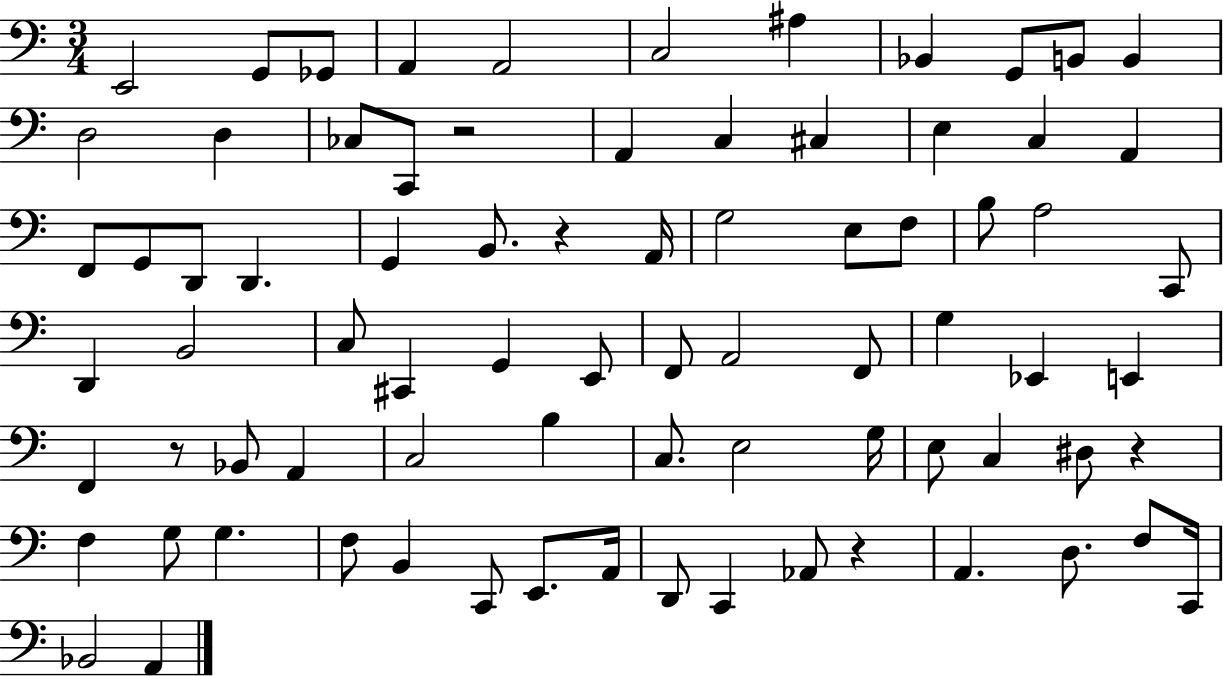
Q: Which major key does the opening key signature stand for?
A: C major